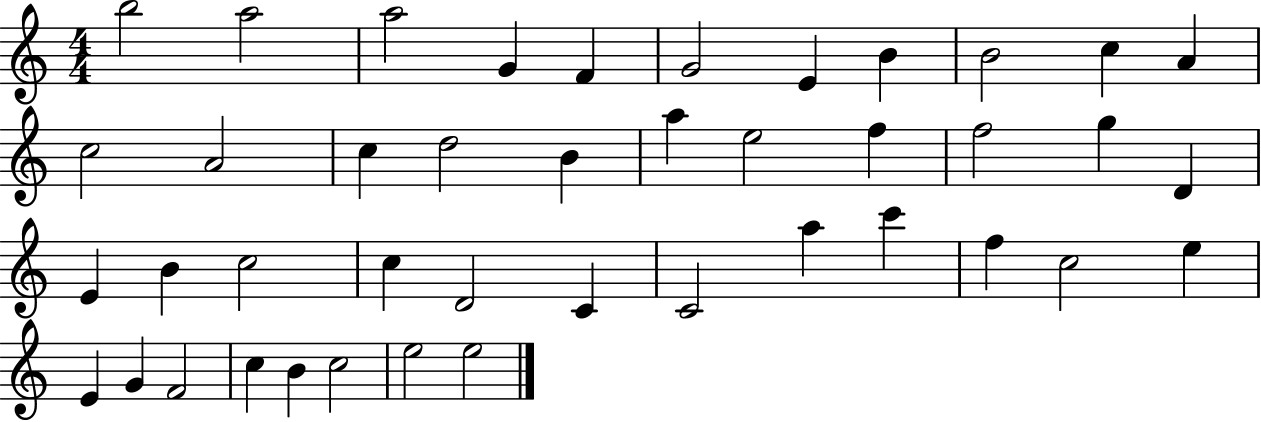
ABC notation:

X:1
T:
M:4/4
L:1/8
K:C
b4 a4 | a4 G2 F2 | G4 E2 B2 | B4 c2 A2 |
c4 A4 | c2 d4 B2 | a2 e4 f2 | f4 g2 D2 |
E2 B2 c4 | c2 D4 C2 | C4 a2 c'2 | f2 c4 e2 |
E2 G2 F4 | c2 B2 c4 | e4 e4 |]